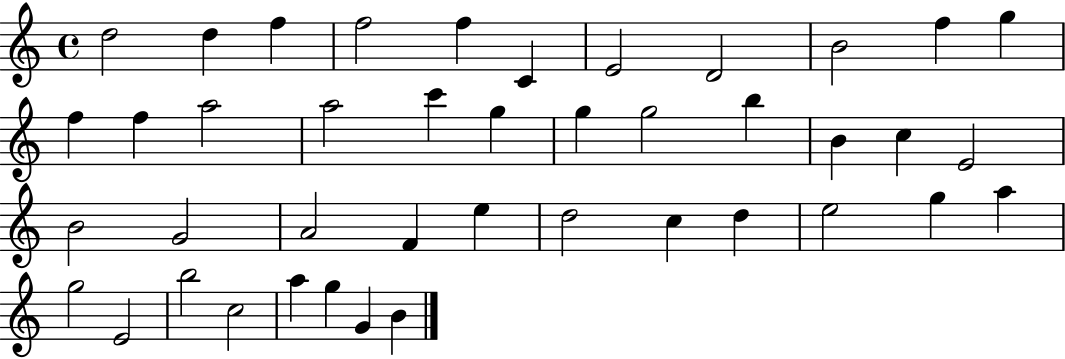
X:1
T:
M:C
L:1/8
K:C
d4 d2 f2 | f4 f2 C2 | E4 D4 | B4 f2 g2 |
f2 f2 a4 | a4 c'2 g2 | g2 g4 b2 | B2 c2 E4 |
B4 G4 | A4 F2 e2 | d4 c2 d2 | e4 g2 a2 |
g4 E4 | b4 c4 | a2 g2 G2 B2 |]